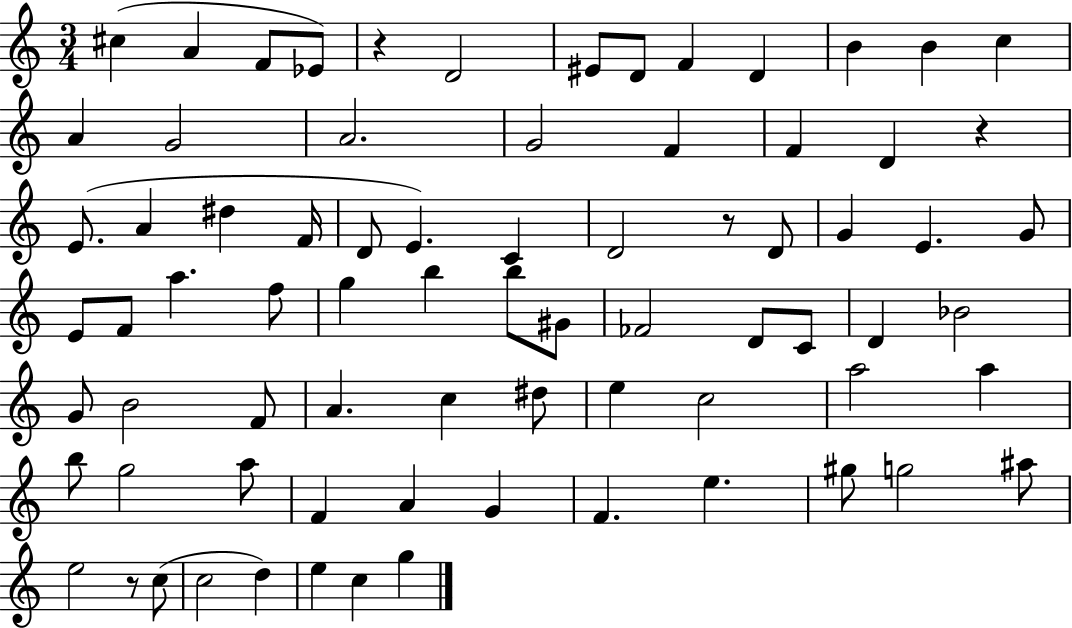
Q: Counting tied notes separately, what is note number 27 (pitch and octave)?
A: D4